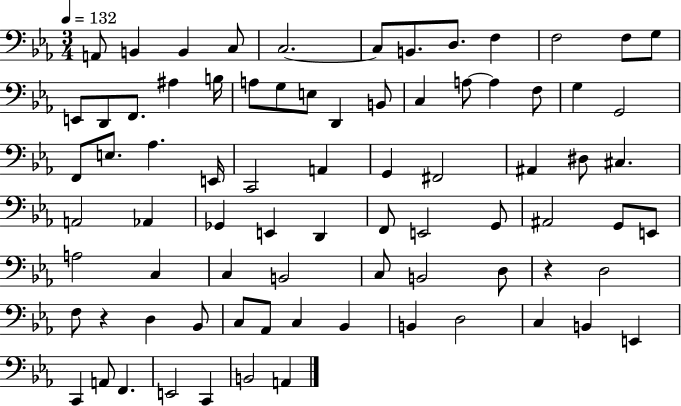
{
  \clef bass
  \numericTimeSignature
  \time 3/4
  \key ees \major
  \tempo 4 = 132
  a,8 b,4 b,4 c8 | c2.~ | c8 b,8. d8. f4 | f2 f8 g8 | \break e,8 d,8 f,8. ais4 b16 | a8 g8 e8 d,4 b,8 | c4 a8~ a4 f8 | g4 g,2 | \break f,8 e8. aes4. e,16 | c,2 a,4 | g,4 fis,2 | ais,4 dis8 cis4. | \break a,2 aes,4 | ges,4 e,4 d,4 | f,8 e,2 g,8 | ais,2 g,8 e,8 | \break a2 c4 | c4 b,2 | c8 b,2 d8 | r4 d2 | \break f8 r4 d4 bes,8 | c8 aes,8 c4 bes,4 | b,4 d2 | c4 b,4 e,4 | \break c,4 a,8 f,4. | e,2 c,4 | b,2 a,4 | \bar "|."
}